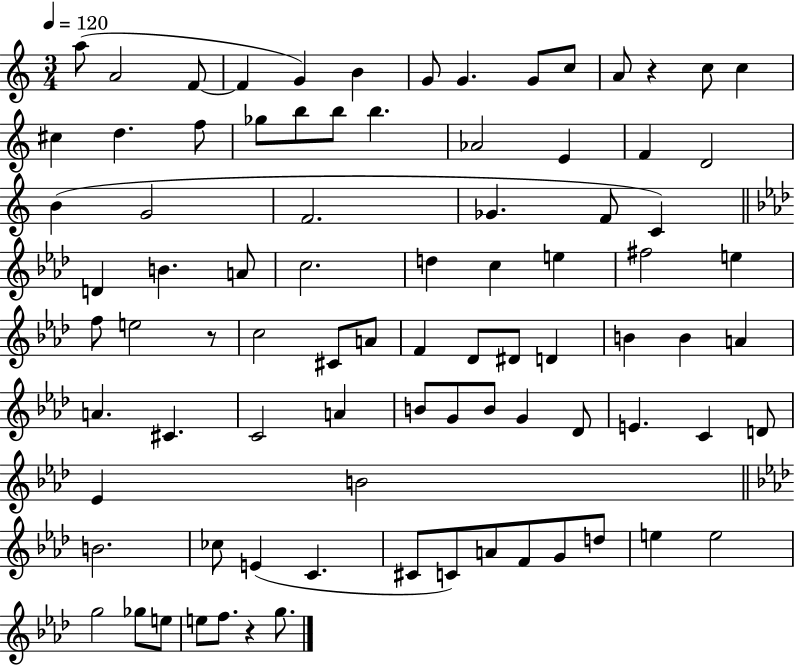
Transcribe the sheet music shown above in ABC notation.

X:1
T:
M:3/4
L:1/8
Q:1/4=120
K:C
(a A4 F- | F2 G2) B2 | G G3 G c | A z2 c c2 |
^c2 d3 f | _g b b b3 | _A4 E2 | F2 D4 |
(B2 G4 | F6 | _G3 F C2) ||
K:Ab
=D2 =B3 =A | c6 | =d2 c2 =e2 | ^f4 =e2 |
f =e4 z | c4 ^C =A | F2 D ^D =D2 | =B2 =B2 =A2 |
=A3 ^C3 | C4 =A2 | =B G =B G2 D | =E3 C2 =D |
E2 =B4 ||
K:Fm
=B6 | _c (=E2 =C3 | ^C =C) =A F G =d | =e2 =e4 |
g4 _g =e | =e f3/2 z2 g3/2 |]